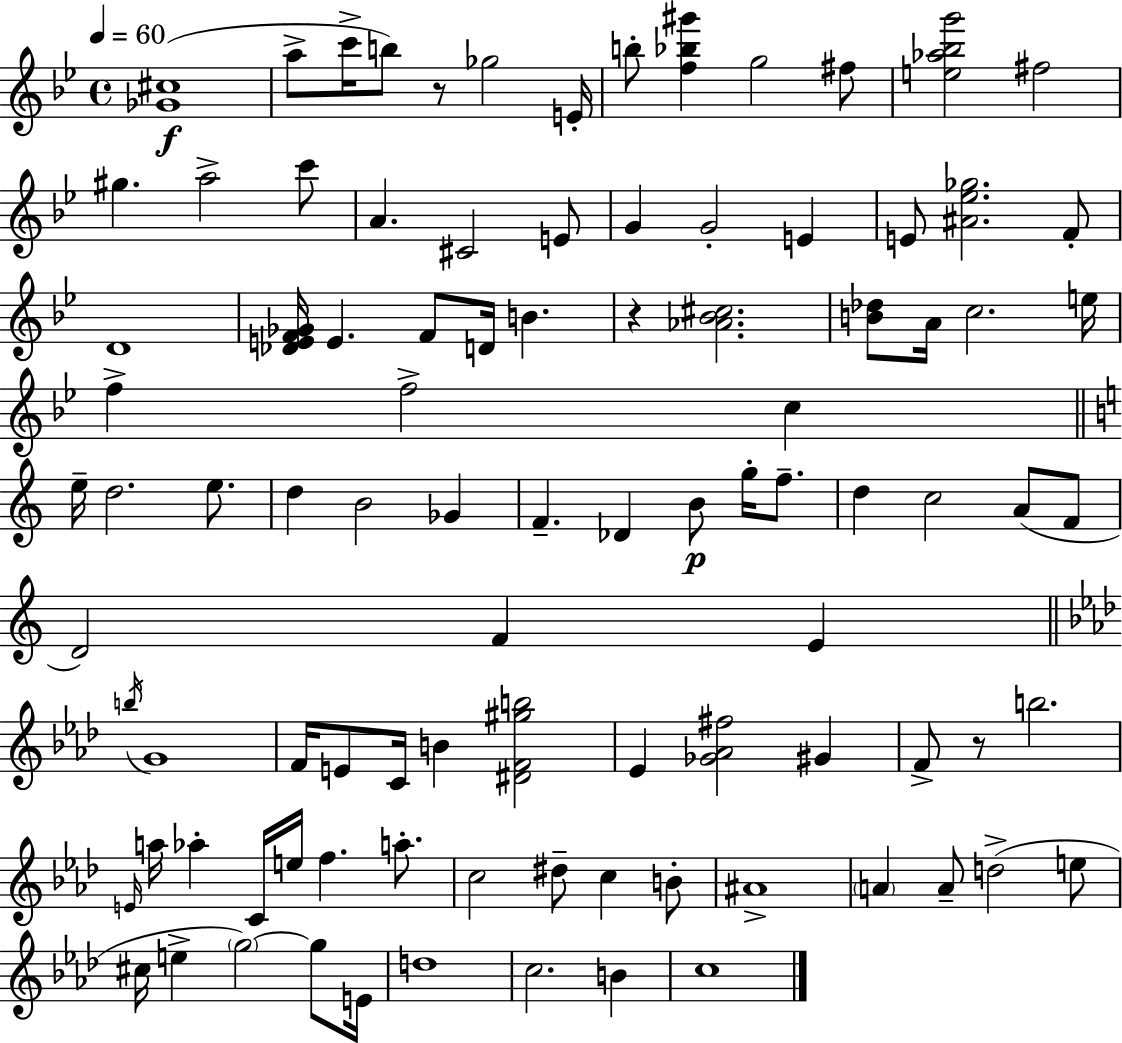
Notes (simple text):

[Gb4,C#5]/w A5/e C6/s B5/e R/e Gb5/h E4/s B5/e [F5,Bb5,G#6]/q G5/h F#5/e [E5,Ab5,Bb5,G6]/h F#5/h G#5/q. A5/h C6/e A4/q. C#4/h E4/e G4/q G4/h E4/q E4/e [A#4,Eb5,Gb5]/h. F4/e D4/w [Db4,E4,F4,Gb4]/s E4/q. F4/e D4/s B4/q. R/q [Ab4,Bb4,C#5]/h. [B4,Db5]/e A4/s C5/h. E5/s F5/q F5/h C5/q E5/s D5/h. E5/e. D5/q B4/h Gb4/q F4/q. Db4/q B4/e G5/s F5/e. D5/q C5/h A4/e F4/e D4/h F4/q E4/q {B5/s} G4/w F4/s E4/e C4/s B4/q [D#4,F4,G#5,B5]/h Eb4/q [Gb4,Ab4,F#5]/h G#4/q F4/e R/e B5/h. {E4/s} A5/s Ab5/q C4/s E5/s F5/q. A5/e. C5/h D#5/e C5/q B4/e A#4/w A4/q A4/e D5/h E5/e C#5/s E5/q G5/h G5/e E4/s D5/w C5/h. B4/q C5/w